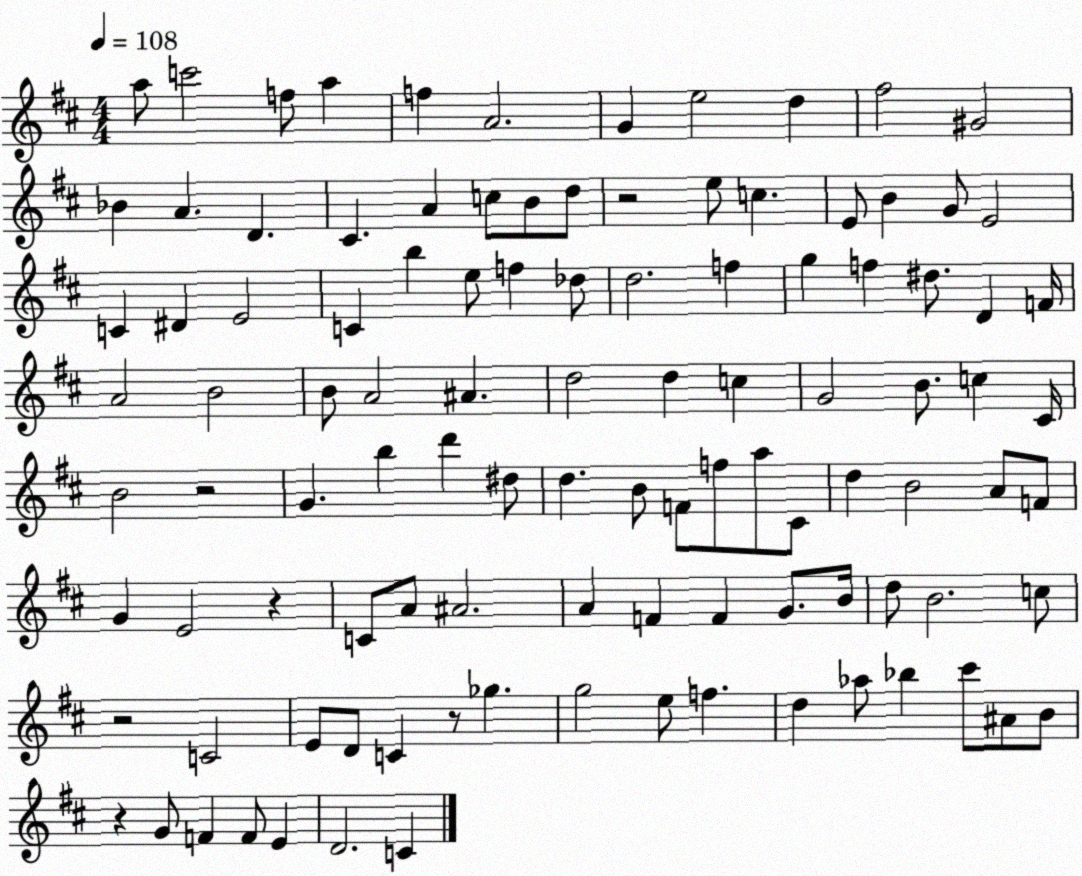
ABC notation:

X:1
T:
M:4/4
L:1/8
Q:1/4=108
K:D
a =c'4 =f a2 | =f2 A6 | G2 e4 d2 | f4 ^G4 |
_B2 A3 D3 | C3 A2 =c B d | z4 e =c3 | E B2 G E4 |
=C2 ^D2 E4 | =C2 b2 e =f2 _d | d6 =f2 | g2 =f2 ^d3/2 =D2 =F/2 |
A4 B4 | B A4 ^A3 | d4 d2 =c2 | G4 B3/2 =c2 ^C/2 |
B4 z4 | G3 b2 d'2 ^d | d3 B =F =f a C | d2 B4 A =F |
G2 E4 z2 | =C A ^A6 | A2 =F2 =F2 G3/2 B/2 | d B6 =c |
z4 =C4 | E D =C2 z _g3 | g4 e =f3 | d2 _a _b2 c' ^A =B |
z2 G =F2 =F E2 | D6 =C2 |]